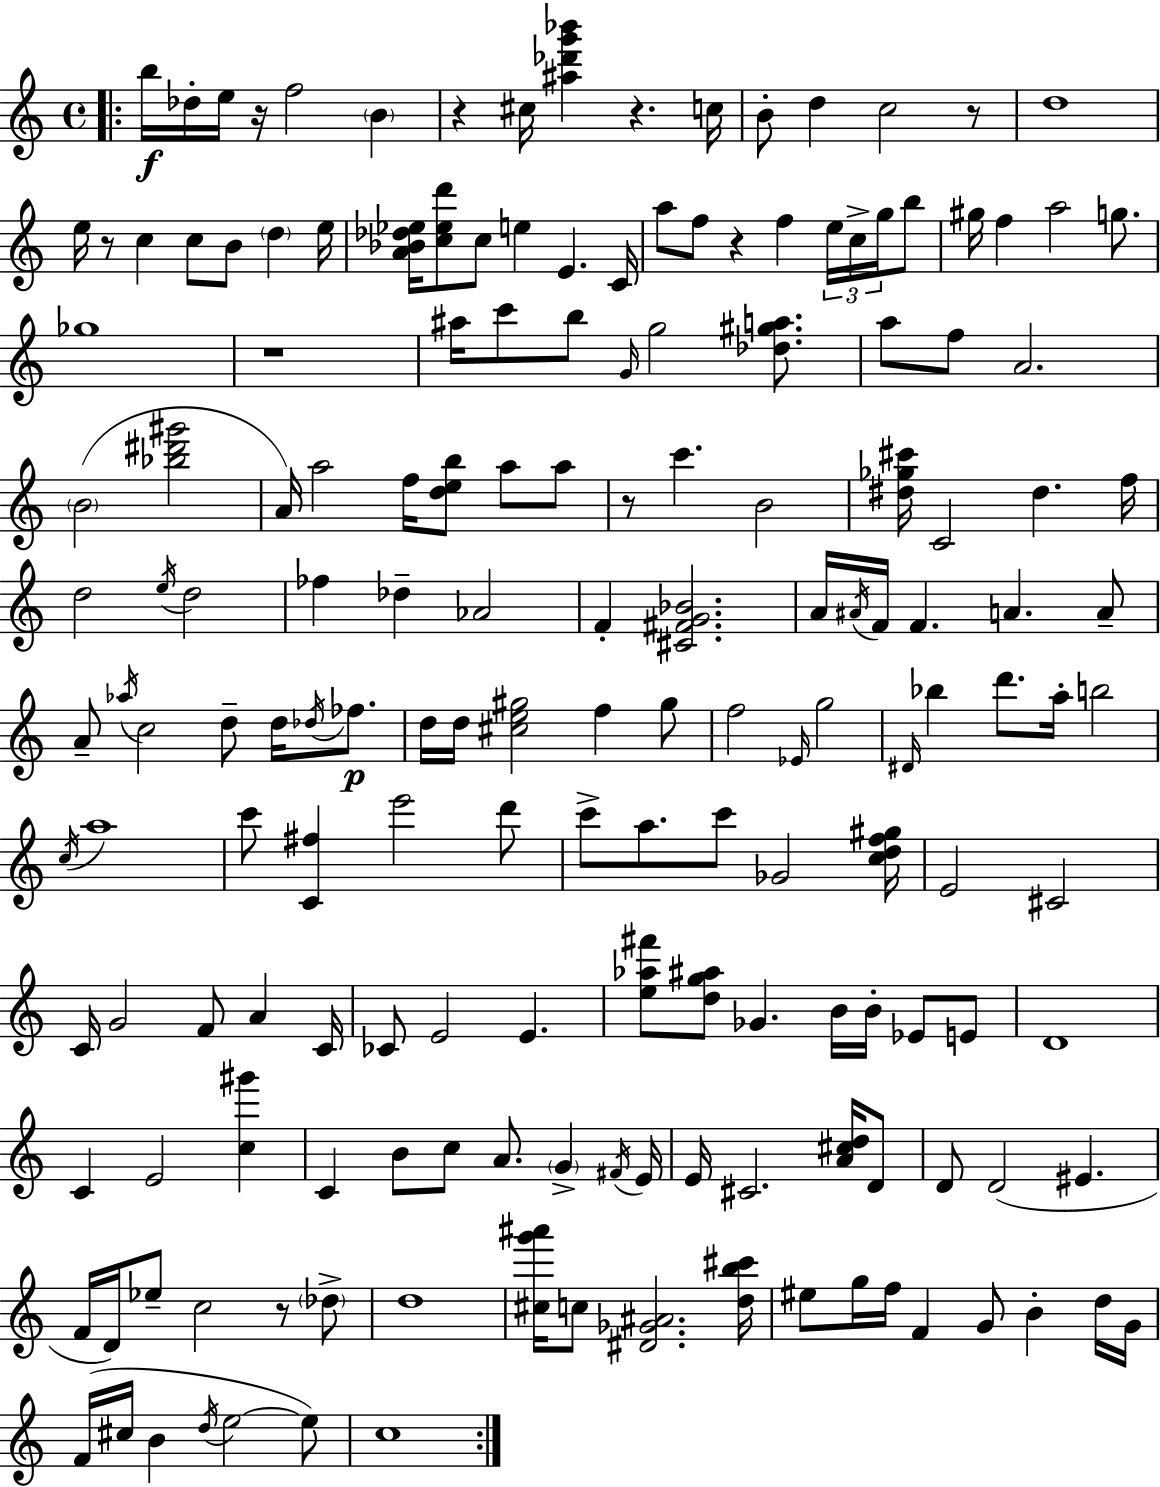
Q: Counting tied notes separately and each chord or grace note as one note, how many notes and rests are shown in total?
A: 173